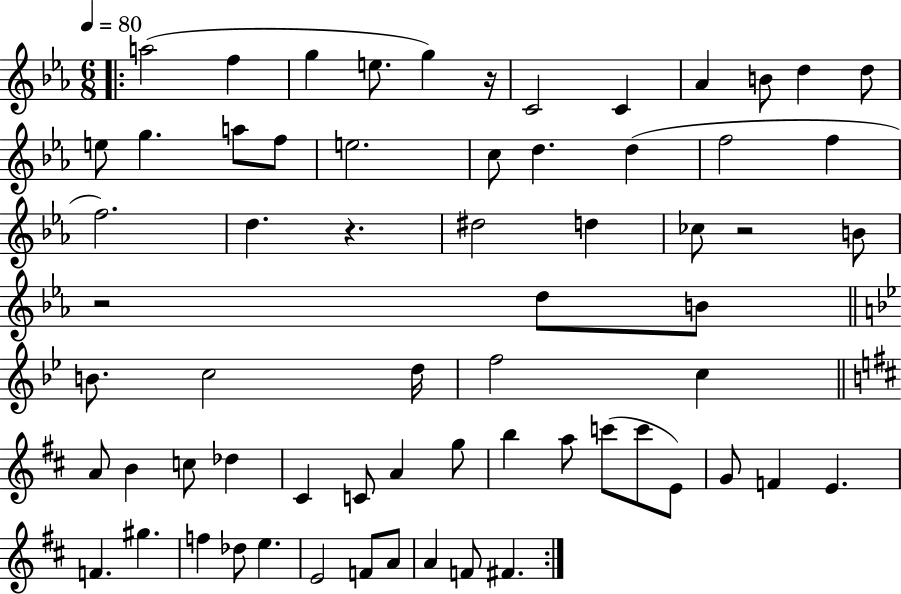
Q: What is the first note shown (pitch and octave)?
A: A5